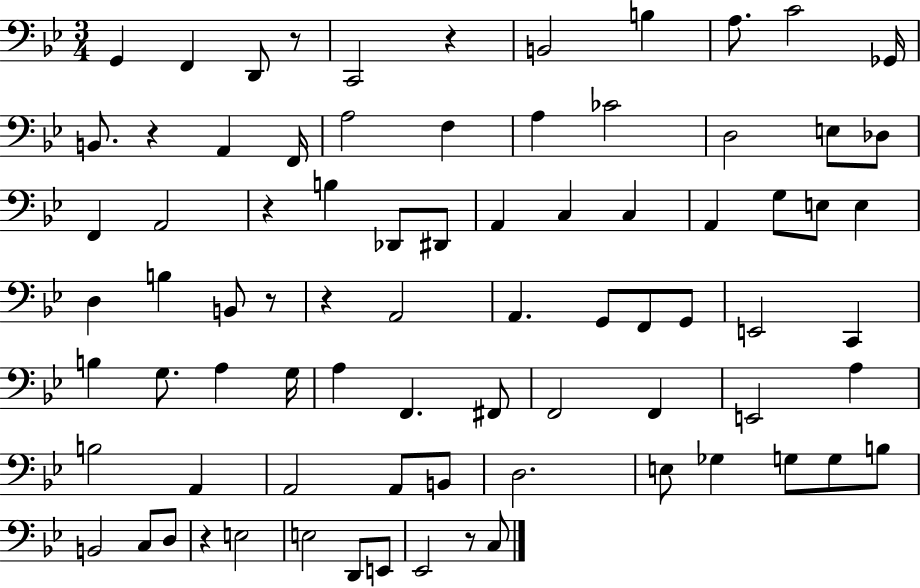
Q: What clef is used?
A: bass